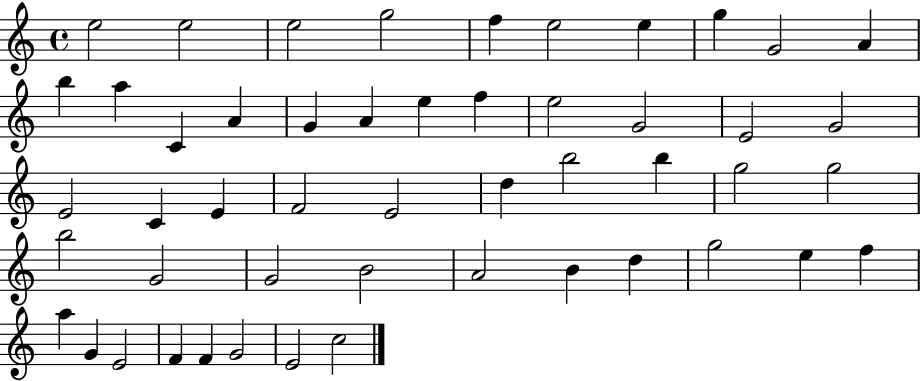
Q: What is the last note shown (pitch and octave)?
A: C5